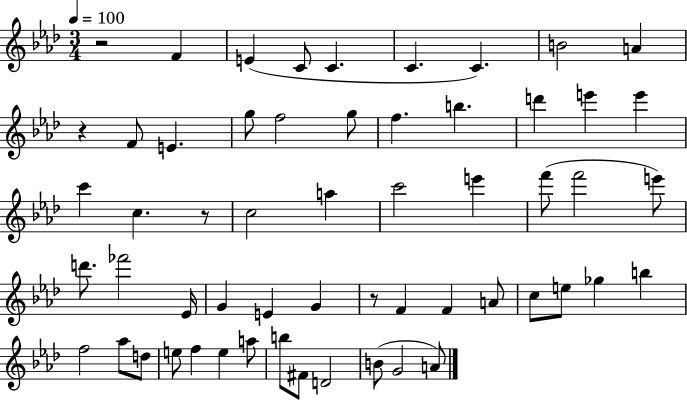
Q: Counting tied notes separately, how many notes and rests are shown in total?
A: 57